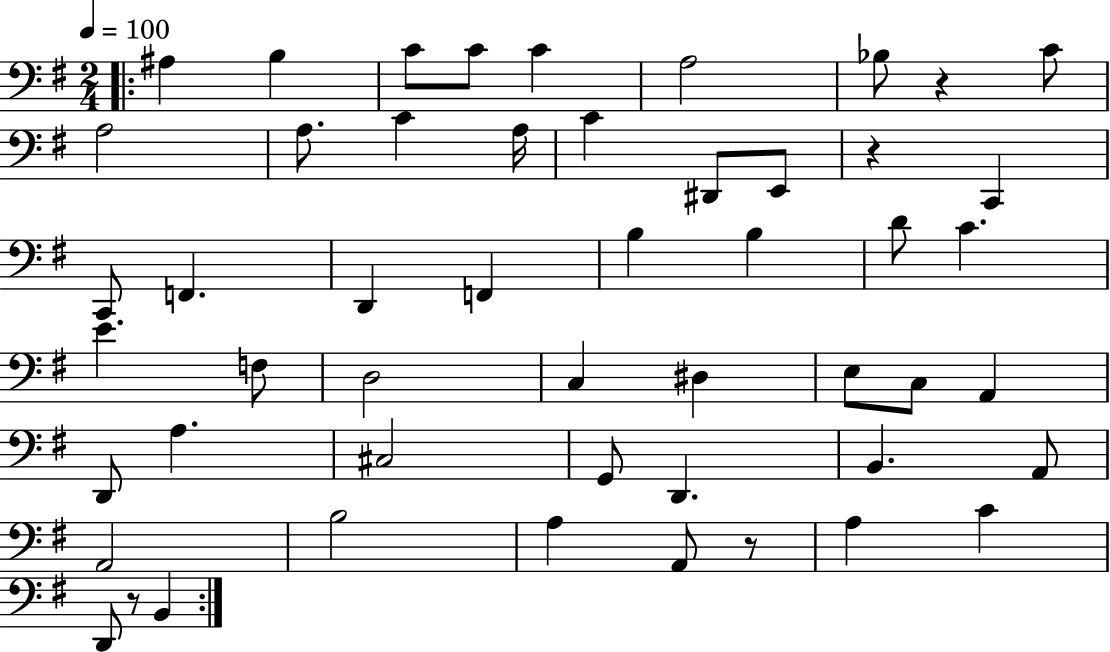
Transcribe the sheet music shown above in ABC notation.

X:1
T:
M:2/4
L:1/8
Q:1/4=100
K:G clef=bass
|: ^A,2 B,2 | C C C2 | A,4 | _B, z2 C |
A,4 | A,3/2 C2 A,/2 | C2 ^D,, E,, | z2 C,,2 |
C,, =F,,3 | D,,2 =F,,2 | B,2 B,2 | D C3 |
E3 =F, | D,4 | C,2 ^D,2 | E, C, A,,2 |
D,, A,3 | ^C,4 | G,, D,,3 | B,,3 A,, |
A,,4 | B,4 | A,2 A,, z | A,2 C2 |
D,, z B,,2 :|